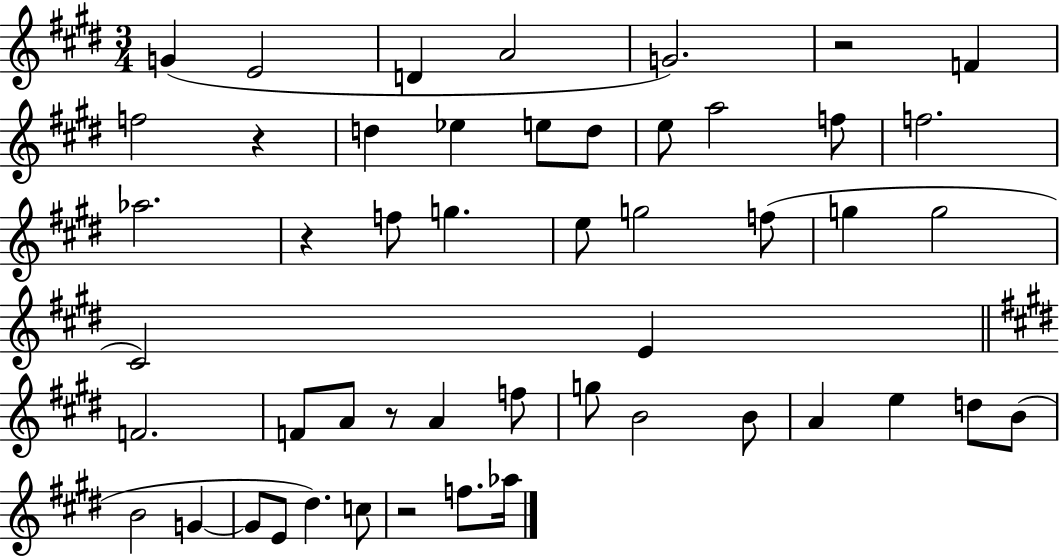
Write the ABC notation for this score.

X:1
T:
M:3/4
L:1/8
K:E
(=G2 E4 | =D2 A4 | =G6) | z4 =F2 |
=f4 z2 | =d2 _e2 =e =d | e a4 =f | =f6 |
_a6 | z2 =f =g3 | e =g4 (=f | =g2 =g4 |
C4) E2 ||
K:E
=F6 | =F A z A2 =f | =g B4 B | A2 e2 =d (B |
B4 =G2- | =G E d3) =c | z4 =f3/2 _a/2 |]